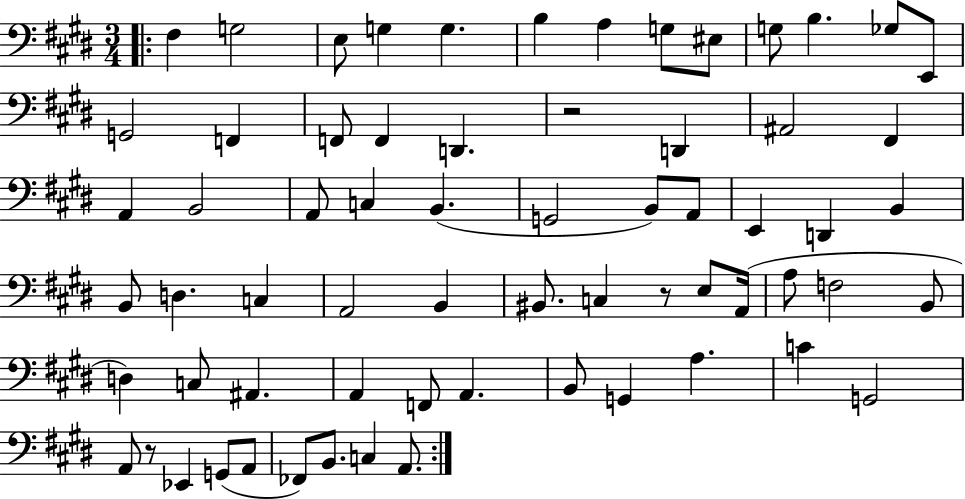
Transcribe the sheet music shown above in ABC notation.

X:1
T:
M:3/4
L:1/8
K:E clef=bass
|: F,2 =G,4 | E, =G,2 =G,3 | B,2 A,2 =G, ^E, | =G, B,3 _G, E,, |
=G,,4 =F,,2 | =F,, =F,,2 =D,,3 | z4 =D,,2 | ^A,,4 F,,2 |
A,,2 B,,4 | A,, =C,2 (B,,3 | =G,,4 B,,) A,, | E,,2 =D,,2 B,,2 |
B,, =D,3 =C,2 | A,,4 B,,2 | ^B,,3/2 =C,2 z E, (A,,/2 | A, =F,4 B,, |
=D,2) =C, ^A,,3 | A,,2 =F,, A,,3 | B,, =G,,2 A,3 | =C2 =G,,4 |
A,, z _E,,2 (=G,, A,, | _F,,) B,,3/2 =C,2 A,,3/2 :|